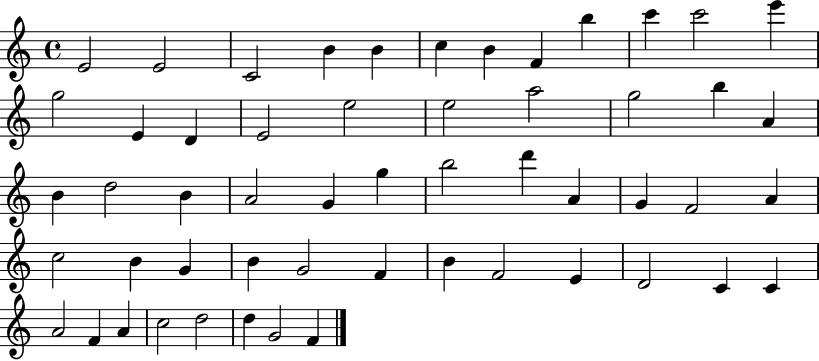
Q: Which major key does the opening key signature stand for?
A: C major